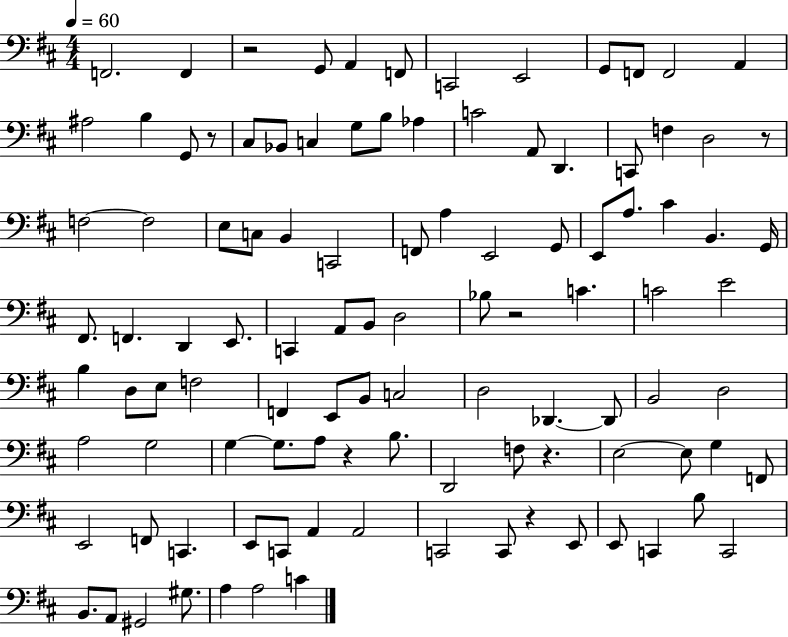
X:1
T:
M:4/4
L:1/8
Q:1/4=60
K:D clef=bass
=F,,6 =F,,2 | z4 G,, A,,2 =F,, | =C,,4 E,,4 | G,, =F,, =F,,4 A,,2 |
^A,4 B,2 G,, z | C, _B,, =C,2 G, =B, _A,2 | =C4 A,, D,,3 | =C,, =F,2 D,4 z |
=F,4- =F,4 | E, =C, B,,2 =C,,4 | =F,, A,2 E,,4 G,, | E,, A,3/2 C2 B,,3 G,,/2 |
F,,3/2 =F,,3 D,,2 E,,3/2 | =C,,2 A,, B,, D,4 | _B, z4 =C3 | =C4 E4 |
B,2 D, E, =F,4 | =F,,2 E,, B,, =C,4 | D,4 _D,,3- _D,, | B,,4 D,4 |
A,4 G,4 | G,2- G,3/2 A, z2 B,3/2 | D,,4 =F, z3 | E,4- E, G,2 =F,, |
E,,4 =F,, =C,,3 | E,, =C,, A,,2 A,,4 | =C,,4 =C,, z2 E,, | E,, =C,,2 B, =C,,4 |
B,,3/2 A,, ^G,,4 ^G,3/2 | A,2 A,4 =C2 |]